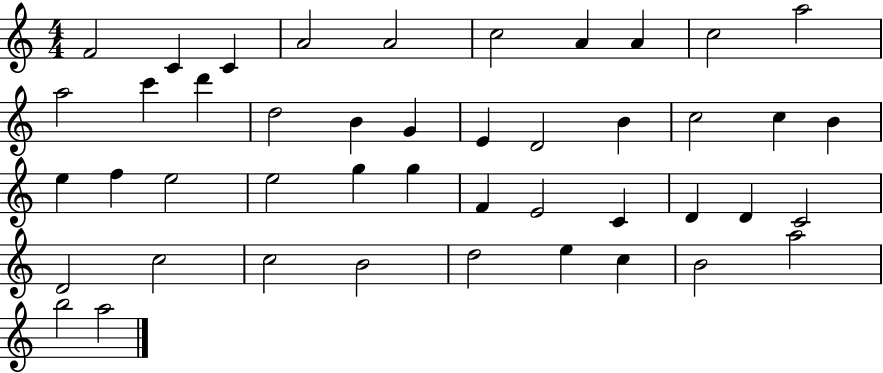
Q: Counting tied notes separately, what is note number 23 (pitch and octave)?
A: E5